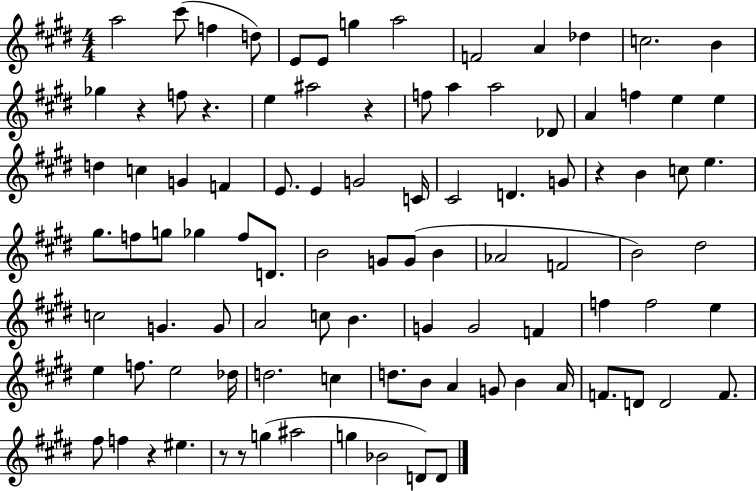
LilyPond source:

{
  \clef treble
  \numericTimeSignature
  \time 4/4
  \key e \major
  a''2 cis'''8( f''4 d''8) | e'8 e'8 g''4 a''2 | f'2 a'4 des''4 | c''2. b'4 | \break ges''4 r4 f''8 r4. | e''4 ais''2 r4 | f''8 a''4 a''2 des'8 | a'4 f''4 e''4 e''4 | \break d''4 c''4 g'4 f'4 | e'8. e'4 g'2 c'16 | cis'2 d'4. g'8 | r4 b'4 c''8 e''4. | \break gis''8. f''8 g''8 ges''4 f''8 d'8. | b'2 g'8 g'8( b'4 | aes'2 f'2 | b'2) dis''2 | \break c''2 g'4. g'8 | a'2 c''8 b'4. | g'4 g'2 f'4 | f''4 f''2 e''4 | \break e''4 f''8. e''2 des''16 | d''2. c''4 | d''8. b'8 a'4 g'8 b'4 a'16 | f'8. d'8 d'2 f'8. | \break fis''8 f''4 r4 eis''4. | r8 r8 g''4( ais''2 | g''4 bes'2 d'8) d'8 | \bar "|."
}